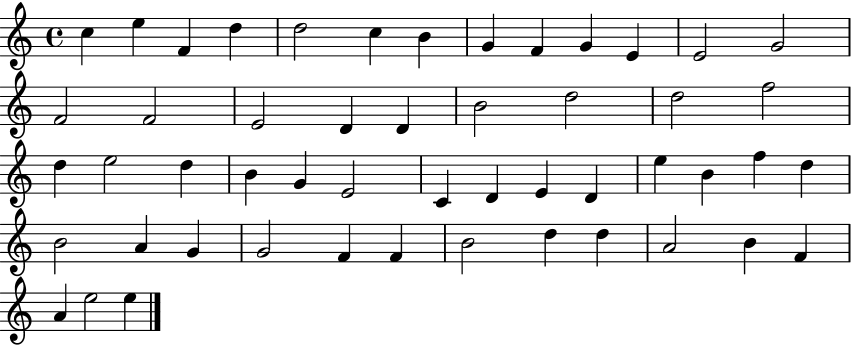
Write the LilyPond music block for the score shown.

{
  \clef treble
  \time 4/4
  \defaultTimeSignature
  \key c \major
  c''4 e''4 f'4 d''4 | d''2 c''4 b'4 | g'4 f'4 g'4 e'4 | e'2 g'2 | \break f'2 f'2 | e'2 d'4 d'4 | b'2 d''2 | d''2 f''2 | \break d''4 e''2 d''4 | b'4 g'4 e'2 | c'4 d'4 e'4 d'4 | e''4 b'4 f''4 d''4 | \break b'2 a'4 g'4 | g'2 f'4 f'4 | b'2 d''4 d''4 | a'2 b'4 f'4 | \break a'4 e''2 e''4 | \bar "|."
}